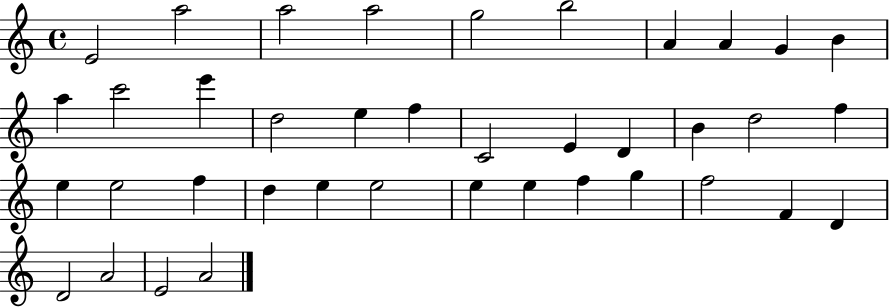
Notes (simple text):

E4/h A5/h A5/h A5/h G5/h B5/h A4/q A4/q G4/q B4/q A5/q C6/h E6/q D5/h E5/q F5/q C4/h E4/q D4/q B4/q D5/h F5/q E5/q E5/h F5/q D5/q E5/q E5/h E5/q E5/q F5/q G5/q F5/h F4/q D4/q D4/h A4/h E4/h A4/h